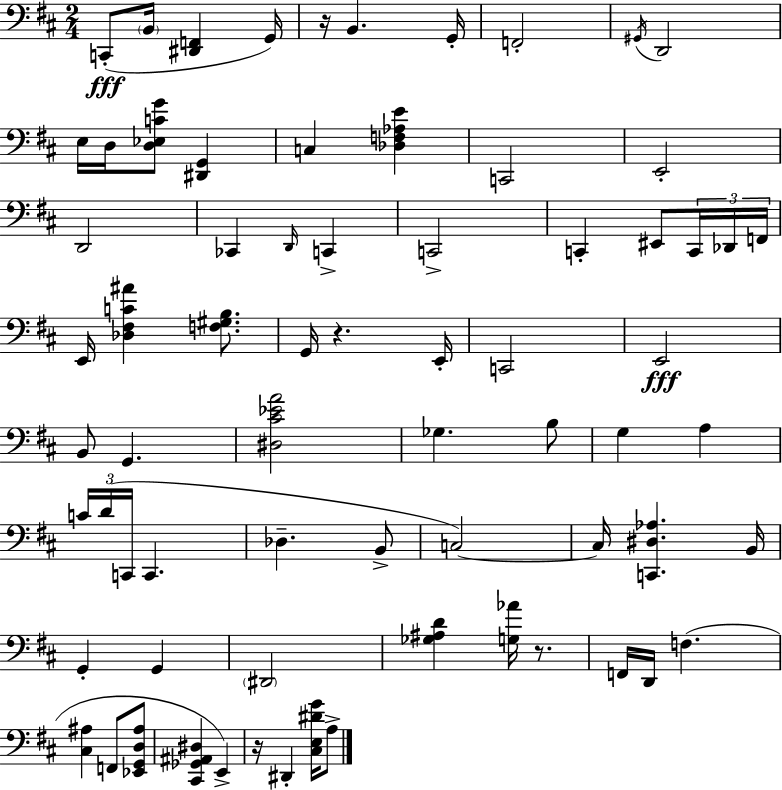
C2/e B2/s [D#2,F2]/q G2/s R/s B2/q. G2/s F2/h {G#2/s} D2/h E3/s D3/s [D3,Eb3,C4,G4]/e [D#2,G2]/q C3/q [Db3,F3,Ab3,E4]/q C2/h E2/h D2/h Cb2/q {D2/s} C2/q C2/h C2/q E#2/e 3(C2/s Db2/s F2/s) E2/s [Db3,F#3,C4,A#4]/q [F3,G#3,B3]/e. G2/s R/q. E2/s C2/h E2/h B2/e G2/q. [D#3,C#4,Eb4,A4]/h Gb3/q. B3/e G3/q A3/q 3(C4/s D4/s C2/s) C2/q. Db3/q. B2/e C3/h C3/s [C2,D#3,Ab3]/q. B2/s G2/q G2/q D#2/h [Gb3,A#3,D4]/q [G3,Ab4]/s R/e. F2/s D2/s F3/q. [C#3,A#3]/q F2/e [Eb2,G2,D3,A#3]/e [C#2,Gb2,A#2,D#3]/q E2/q R/s D#2/q [C#3,E3,D#4,G4]/s A3/e